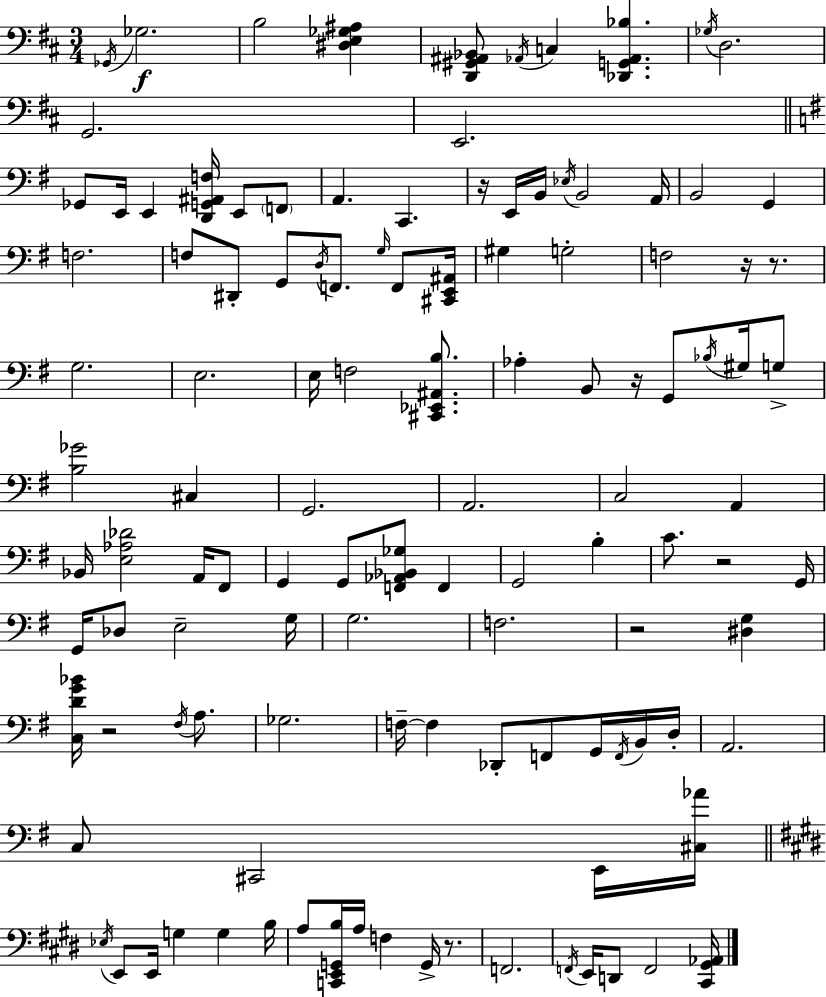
X:1
T:
M:3/4
L:1/8
K:D clef=bass
{/_G,,/2} !f!_G,6 | B,4 [^D,E,_G,^A,]2 | [D,,^G,,^A,,_B,,] {/_A,,/2} =C,2 [_D,,=G,,_A,,_B,]3 | {/_G,/2} D,6 |
G,,6 | E,,6 ||
K:G clef=bass
_G,, E,,/2 E,,2 [D,,=G,,^A,,=F,]/2 E,, =F,, | A,,3 C,,3 | z/2 E,,/2 B,,/2 {/_E,/2} B,,4 A,,/2 | B,,4 G,,2 |
=F,6 | =F, .^D,, G,, {/=D,/2} =F,,3/2 {G,/2} =F,, [^C,,E,,^A,,]/2 | ^G,2 .=G,4 | =F,4 z/2 z3/2 |
G,6 | E,6 | E,/2 =F,4 [^C,,_E,,^A,,B,]3/2 | ._A,2 B,, z/2 G,, {/_B,/2} ^G,/2 !accent!=G, |
[B,_G]4 ^C,2 | G,,6 | A,,6 | C,4 A,,2 |
_B,,/2 [E,_A,_D]4 =A,,/2 F,, | G,,2 G,, [=F,,_A,,_B,,_G,] =F,,2 | G,,4 .B,2 | C3/2 z4 G,,/2 |
G,,/2 _D, !tenuto!E,4 G,/2 | G,6 | =F,6 | z4 [^D,G,]2 |
[C,DG_B]/2 z4 {/F,/2} A,3/2 | _G,6 | !tenuto!=F,/2- =F,2 ._D,, =F,, G,,/2 {/=F,,/2} B,,/2 .=D,/2 | A,,6 |
C, ^C,,4 E,,/2 [^C,_A]/2 ||
K:E clef=bass
{/_E,/2} =E,, =E,,/2 =G,2 =G,2 B,/2 | A, [=C,,E,,=G,,B,]/2 A,/2 =F,2 !accent!=G,,/2 z3/2 | =F,,6 | {/=F,,/2} E,,/2 =D,, =F,,4 [C,,G,,_A,,]/2 |]